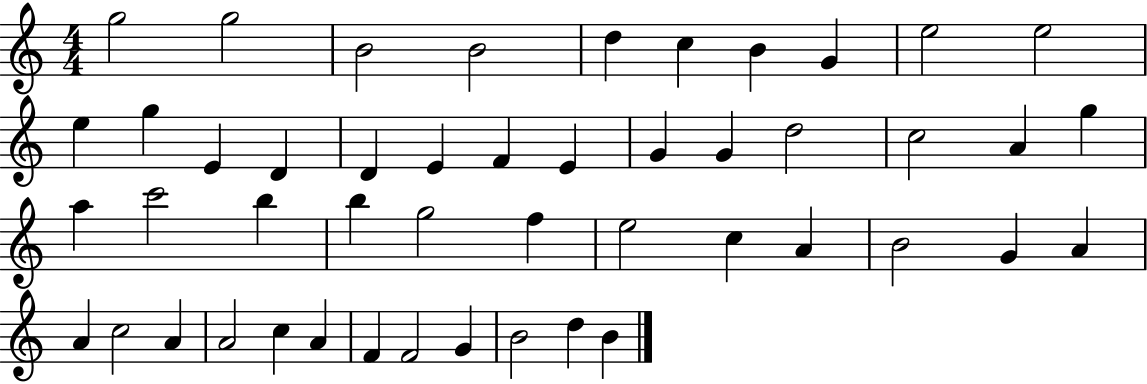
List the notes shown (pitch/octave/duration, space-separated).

G5/h G5/h B4/h B4/h D5/q C5/q B4/q G4/q E5/h E5/h E5/q G5/q E4/q D4/q D4/q E4/q F4/q E4/q G4/q G4/q D5/h C5/h A4/q G5/q A5/q C6/h B5/q B5/q G5/h F5/q E5/h C5/q A4/q B4/h G4/q A4/q A4/q C5/h A4/q A4/h C5/q A4/q F4/q F4/h G4/q B4/h D5/q B4/q